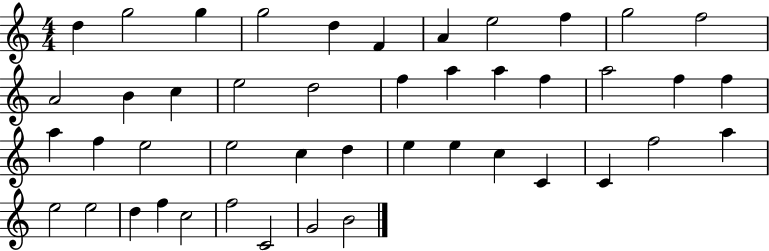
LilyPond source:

{
  \clef treble
  \numericTimeSignature
  \time 4/4
  \key c \major
  d''4 g''2 g''4 | g''2 d''4 f'4 | a'4 e''2 f''4 | g''2 f''2 | \break a'2 b'4 c''4 | e''2 d''2 | f''4 a''4 a''4 f''4 | a''2 f''4 f''4 | \break a''4 f''4 e''2 | e''2 c''4 d''4 | e''4 e''4 c''4 c'4 | c'4 f''2 a''4 | \break e''2 e''2 | d''4 f''4 c''2 | f''2 c'2 | g'2 b'2 | \break \bar "|."
}